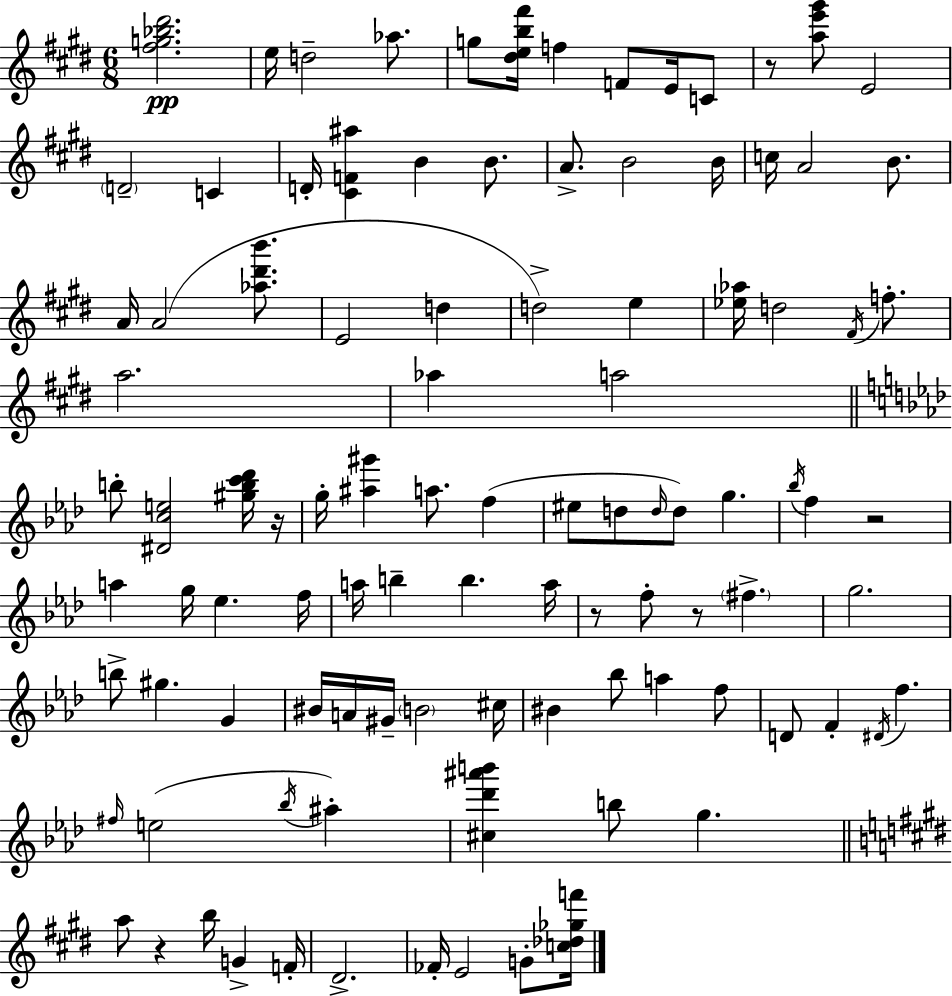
[F#5,G5,Bb5,D#6]/h. E5/s D5/h Ab5/e. G5/e [D#5,E5,B5,F#6]/s F5/q F4/e E4/s C4/e R/e [A5,E6,G#6]/e E4/h D4/h C4/q D4/s [C#4,F4,A#5]/q B4/q B4/e. A4/e. B4/h B4/s C5/s A4/h B4/e. A4/s A4/h [Ab5,D#6,B6]/e. E4/h D5/q D5/h E5/q [Eb5,Ab5]/s D5/h {F#4/s} F5/e. A5/h. Ab5/q A5/h B5/e [D#4,C5,E5]/h [G#5,B5,C6,Db6]/s R/s G5/s [A#5,G#6]/q A5/e. F5/q E#5/e D5/e {D5/s} D5/e G5/q. {Bb5/s} F5/q R/h A5/q G5/s Eb5/q. F5/s A5/s B5/q B5/q. A5/s R/e F5/e R/e F#5/q. G5/h. B5/e G#5/q. G4/q B#4/s A4/s G#4/s B4/h C#5/s B#4/q Bb5/e A5/q F5/e D4/e F4/q {D#4/s} F5/q. {F#5/s} E5/h {Bb5/s} A#5/q [C#5,Db6,A#6,B6]/q B5/e G5/q. A5/e R/q B5/s G4/q F4/s D#4/h. Fb4/s E4/h G4/e [C5,Db5,Gb5,F6]/s